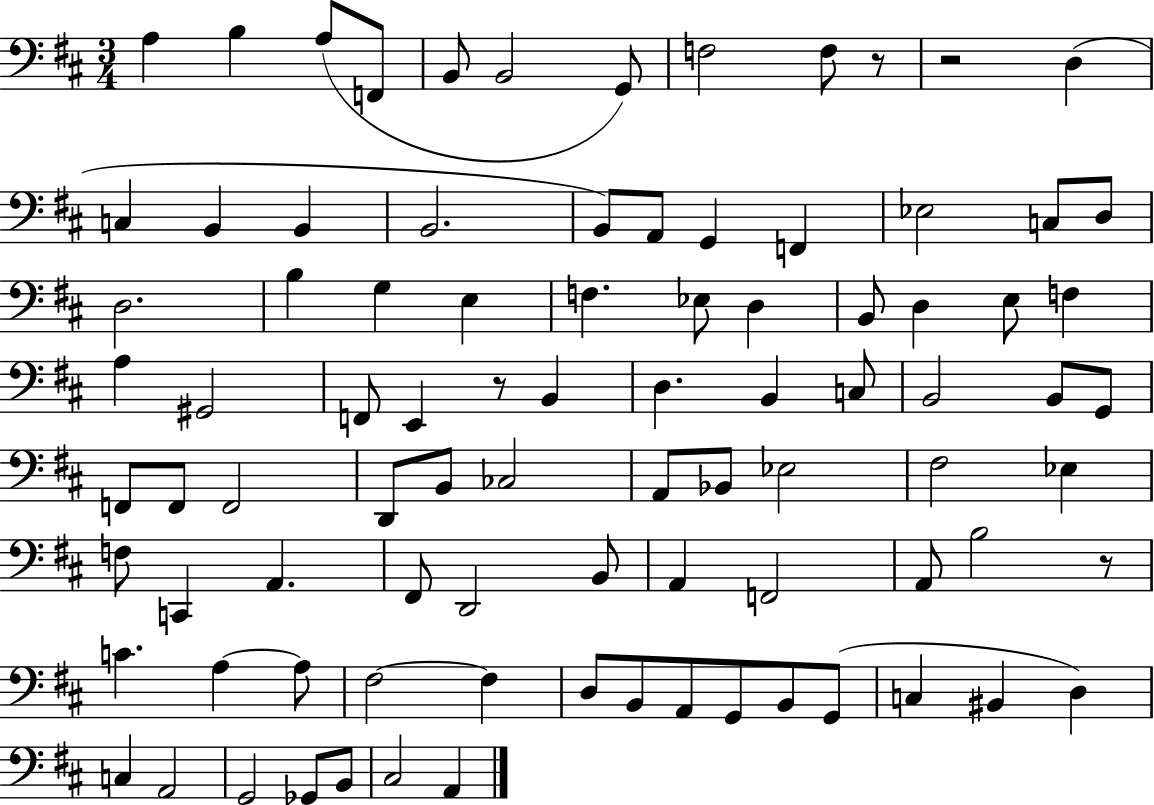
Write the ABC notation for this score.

X:1
T:
M:3/4
L:1/8
K:D clef=bass
A,2 B,2 (A, =F,, | B,, B,,4 G,,) | =F,4 =F, z | z4 (D,2 |
=C,2 B,,2 B,,2 | B,,6 | B,,) A,, G,,2 =F,,2 | _E,4 =C, D, |
D,6 | B,2 G,2 E,2 | =F,3 _E, D,2 | B,, D,2 E, =F,2 |
A,2 ^G,,4 | =F,, E,,2 z B,,2 | D,3 B,,2 =C, | B,,4 B,, G,, |
=F,, =F,, =F,,4 | D,, B,, _C,4 | A,, _B,, _E,4 | F,4 _E,2 |
=F, =C,,2 A,,3 | F,, D,,4 B,, | A,,2 =F,,4 | A,, B,4 z |
=C3 A,2- A, | F,4- F,2 | D, B,, A,, G,, B,, (G,, | =C,2 ^B,,2 D,2) |
=C,2 A,,4 | G,,4 _G,, B,, | C,4 A,,2 |]